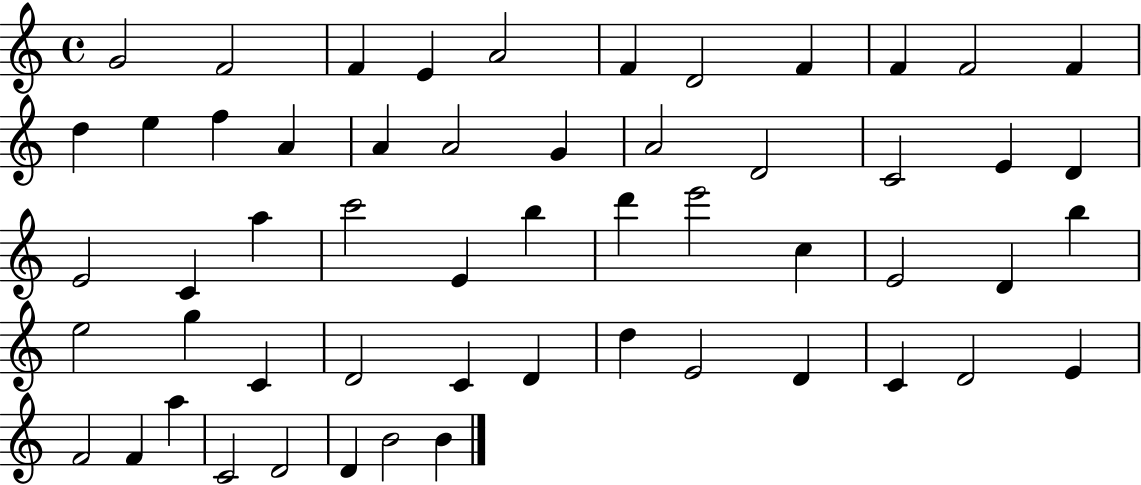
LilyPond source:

{
  \clef treble
  \time 4/4
  \defaultTimeSignature
  \key c \major
  g'2 f'2 | f'4 e'4 a'2 | f'4 d'2 f'4 | f'4 f'2 f'4 | \break d''4 e''4 f''4 a'4 | a'4 a'2 g'4 | a'2 d'2 | c'2 e'4 d'4 | \break e'2 c'4 a''4 | c'''2 e'4 b''4 | d'''4 e'''2 c''4 | e'2 d'4 b''4 | \break e''2 g''4 c'4 | d'2 c'4 d'4 | d''4 e'2 d'4 | c'4 d'2 e'4 | \break f'2 f'4 a''4 | c'2 d'2 | d'4 b'2 b'4 | \bar "|."
}